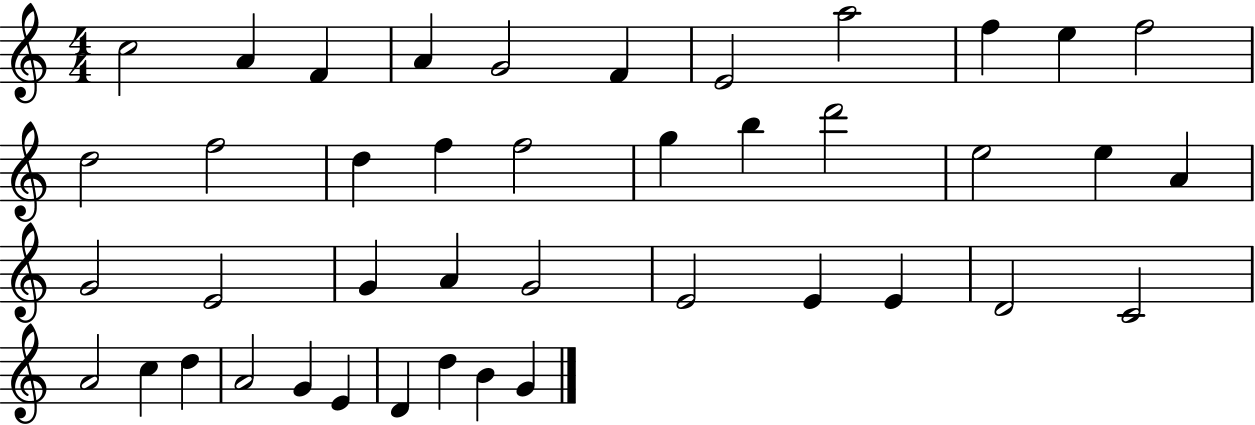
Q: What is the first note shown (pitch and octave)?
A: C5